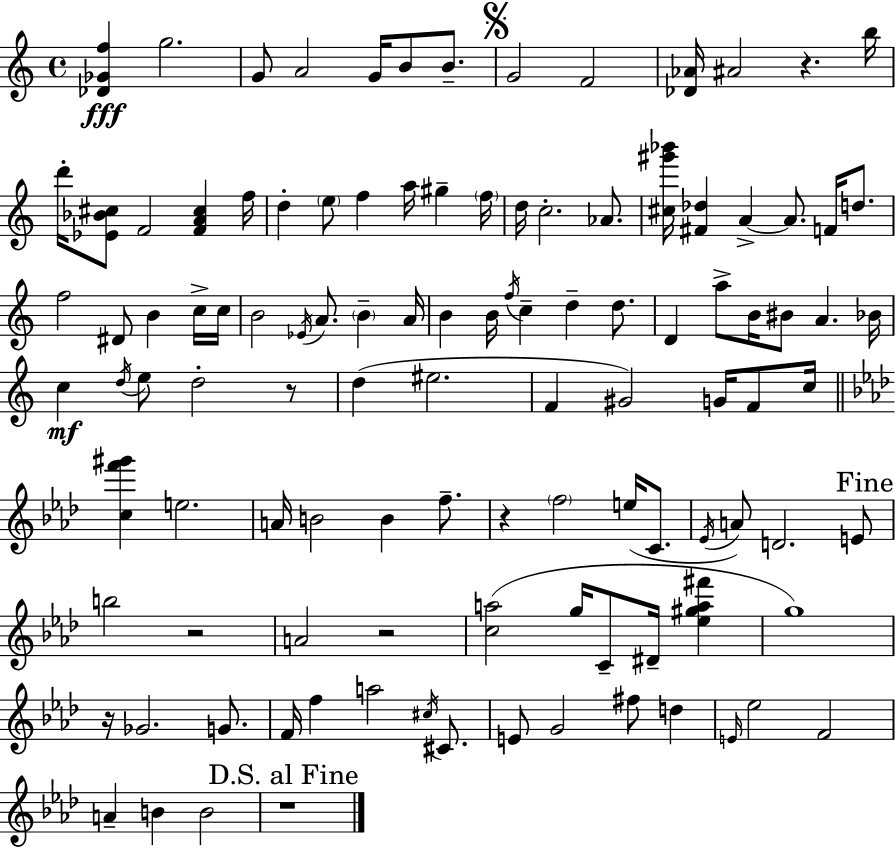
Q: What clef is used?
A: treble